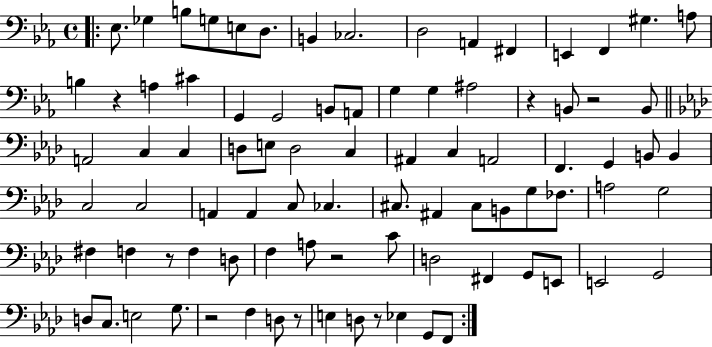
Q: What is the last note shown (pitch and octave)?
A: F2